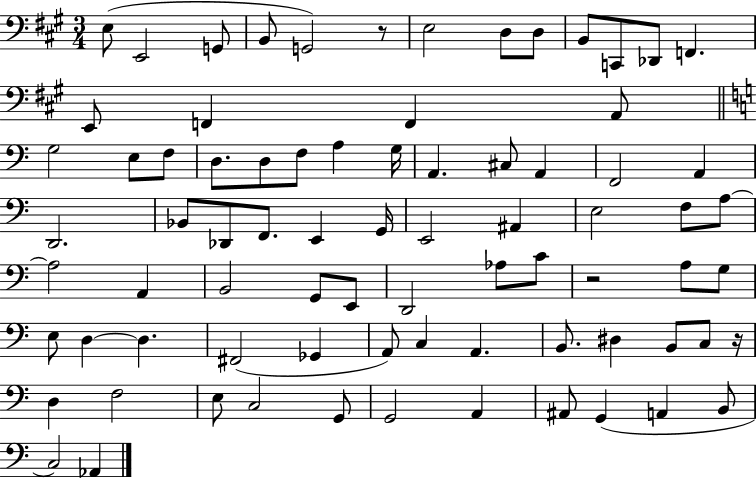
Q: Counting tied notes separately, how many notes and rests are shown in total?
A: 78